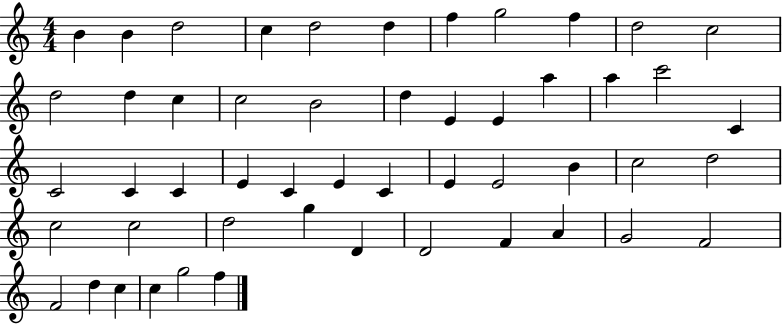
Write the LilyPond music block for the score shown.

{
  \clef treble
  \numericTimeSignature
  \time 4/4
  \key c \major
  b'4 b'4 d''2 | c''4 d''2 d''4 | f''4 g''2 f''4 | d''2 c''2 | \break d''2 d''4 c''4 | c''2 b'2 | d''4 e'4 e'4 a''4 | a''4 c'''2 c'4 | \break c'2 c'4 c'4 | e'4 c'4 e'4 c'4 | e'4 e'2 b'4 | c''2 d''2 | \break c''2 c''2 | d''2 g''4 d'4 | d'2 f'4 a'4 | g'2 f'2 | \break f'2 d''4 c''4 | c''4 g''2 f''4 | \bar "|."
}